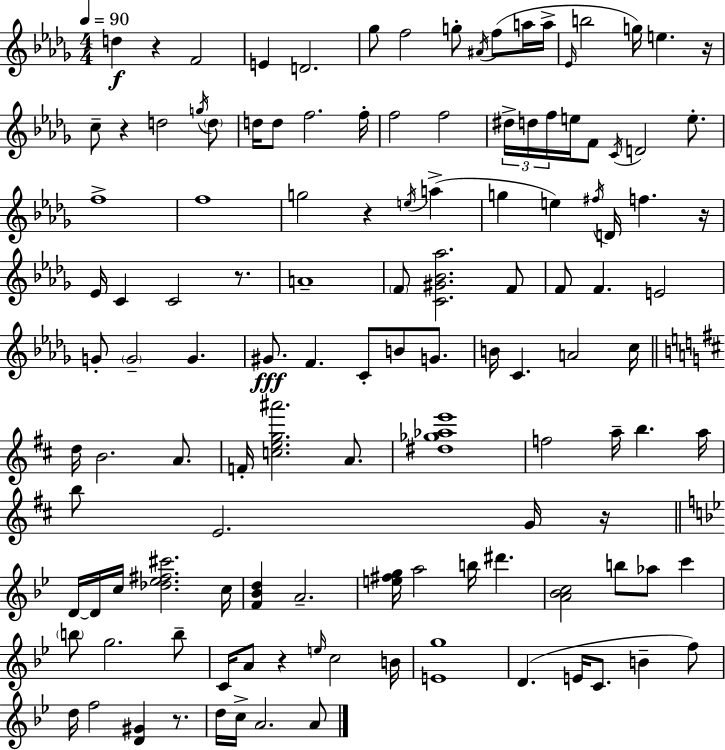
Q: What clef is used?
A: treble